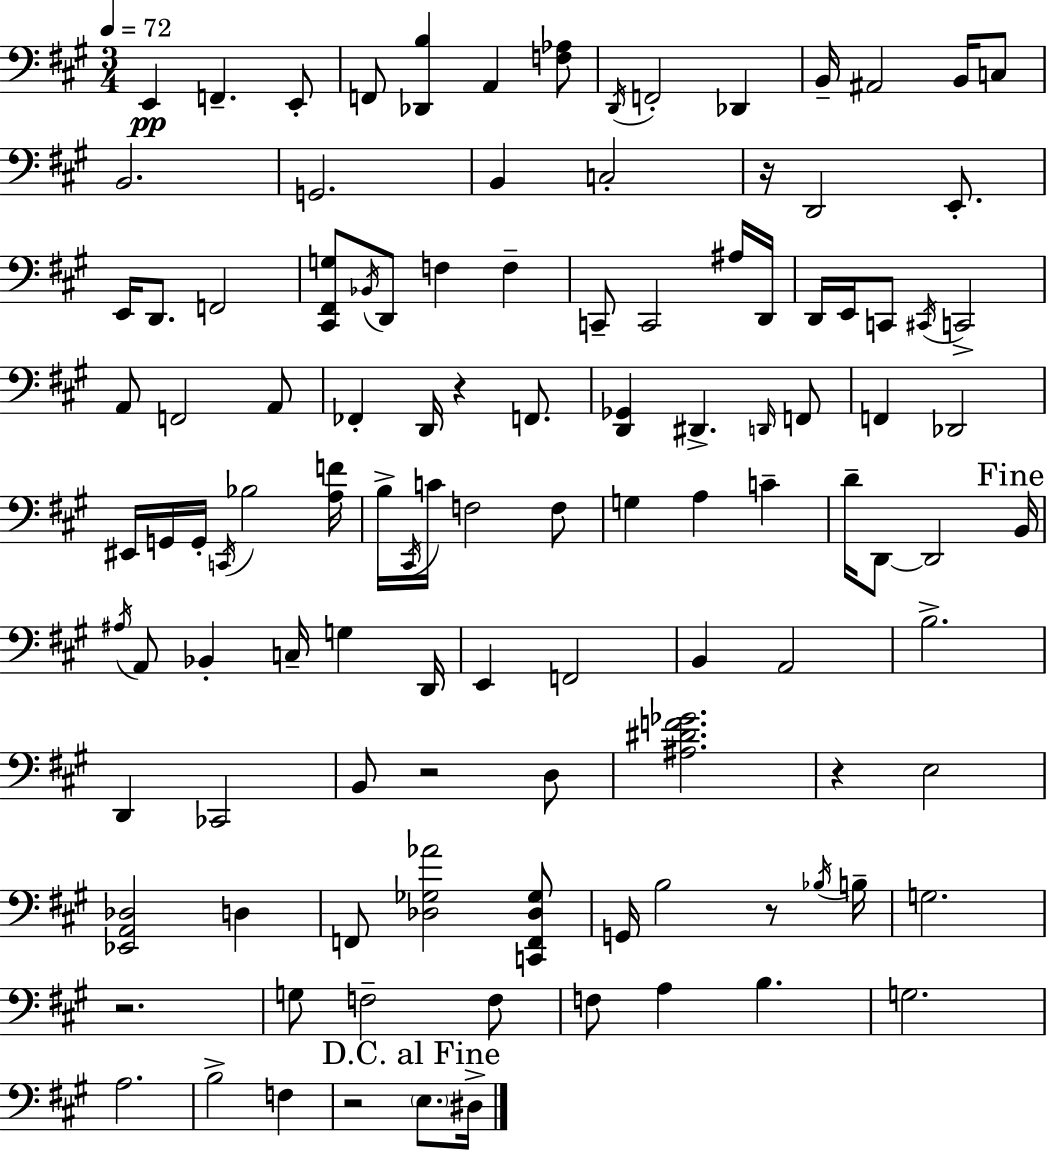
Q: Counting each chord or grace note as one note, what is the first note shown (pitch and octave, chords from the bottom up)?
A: E2